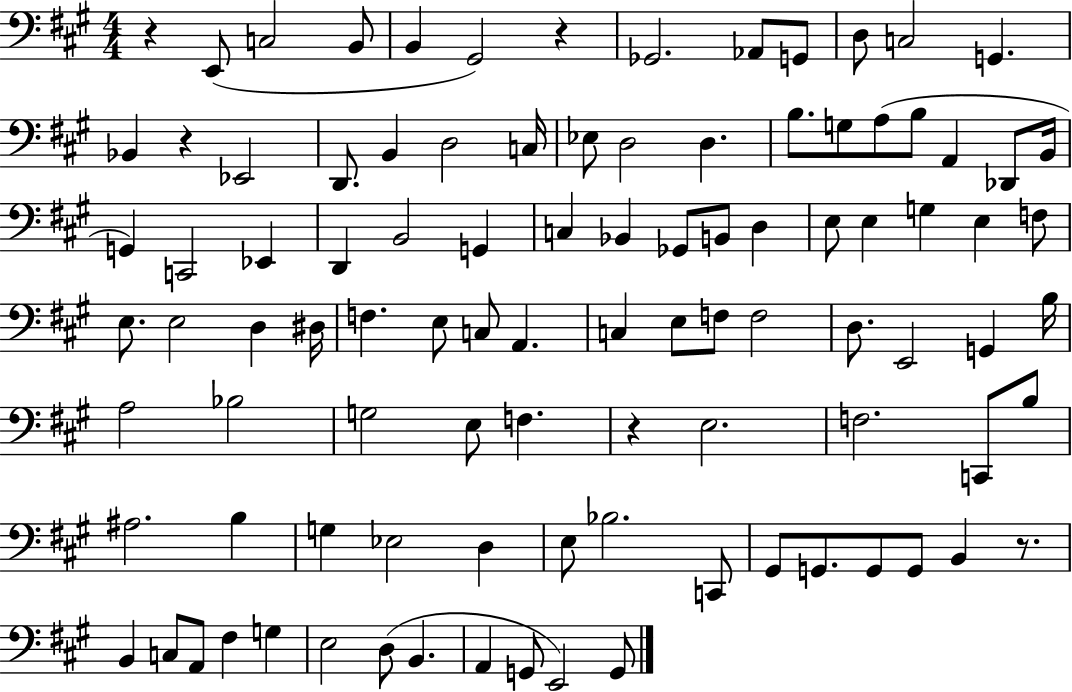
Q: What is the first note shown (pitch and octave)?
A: E2